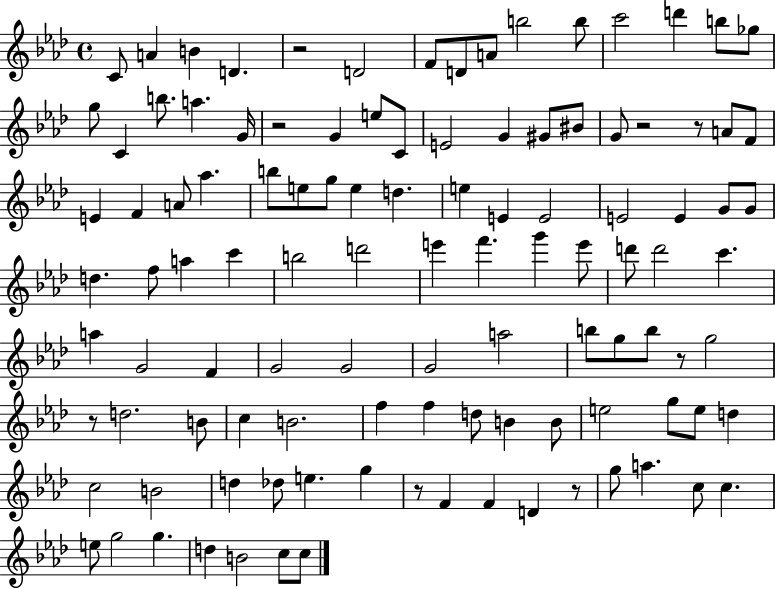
C4/e A4/q B4/q D4/q. R/h D4/h F4/e D4/e A4/e B5/h B5/e C6/h D6/q B5/e Gb5/e G5/e C4/q B5/e. A5/q. G4/s R/h G4/q E5/e C4/e E4/h G4/q G#4/e B#4/e G4/e R/h R/e A4/e F4/e E4/q F4/q A4/e Ab5/q. B5/e E5/e G5/e E5/q D5/q. E5/q E4/q E4/h E4/h E4/q G4/e G4/e D5/q. F5/e A5/q C6/q B5/h D6/h E6/q F6/q. G6/q E6/e D6/e D6/h C6/q. A5/q G4/h F4/q G4/h G4/h G4/h A5/h B5/e G5/e B5/e R/e G5/h R/e D5/h. B4/e C5/q B4/h. F5/q F5/q D5/e B4/q B4/e E5/h G5/e E5/e D5/q C5/h B4/h D5/q Db5/e E5/q. G5/q R/e F4/q F4/q D4/q R/e G5/e A5/q. C5/e C5/q. E5/e G5/h G5/q. D5/q B4/h C5/e C5/e